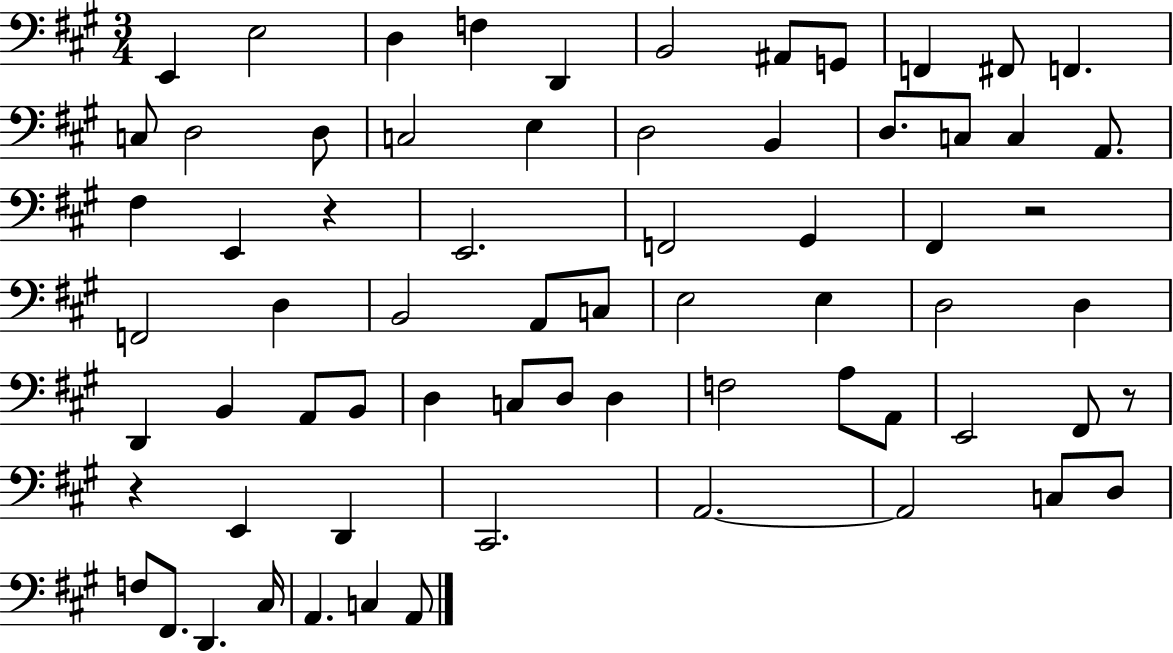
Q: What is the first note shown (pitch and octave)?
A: E2